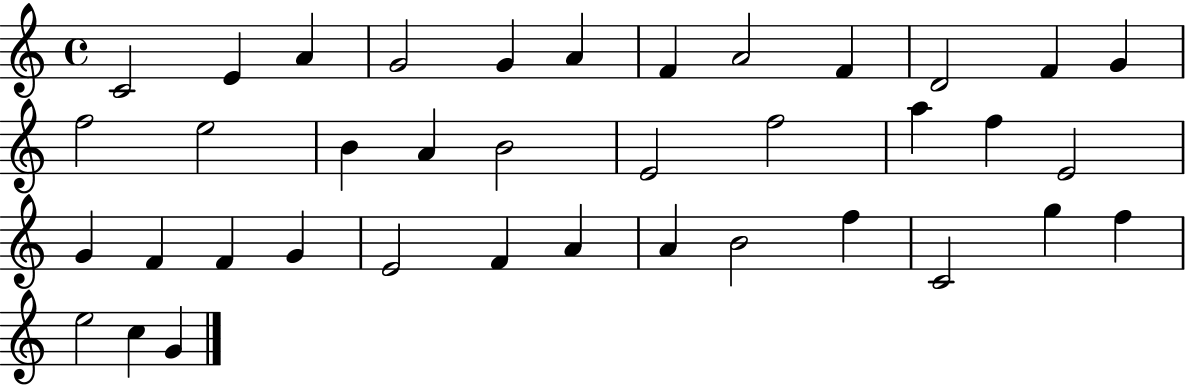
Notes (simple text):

C4/h E4/q A4/q G4/h G4/q A4/q F4/q A4/h F4/q D4/h F4/q G4/q F5/h E5/h B4/q A4/q B4/h E4/h F5/h A5/q F5/q E4/h G4/q F4/q F4/q G4/q E4/h F4/q A4/q A4/q B4/h F5/q C4/h G5/q F5/q E5/h C5/q G4/q